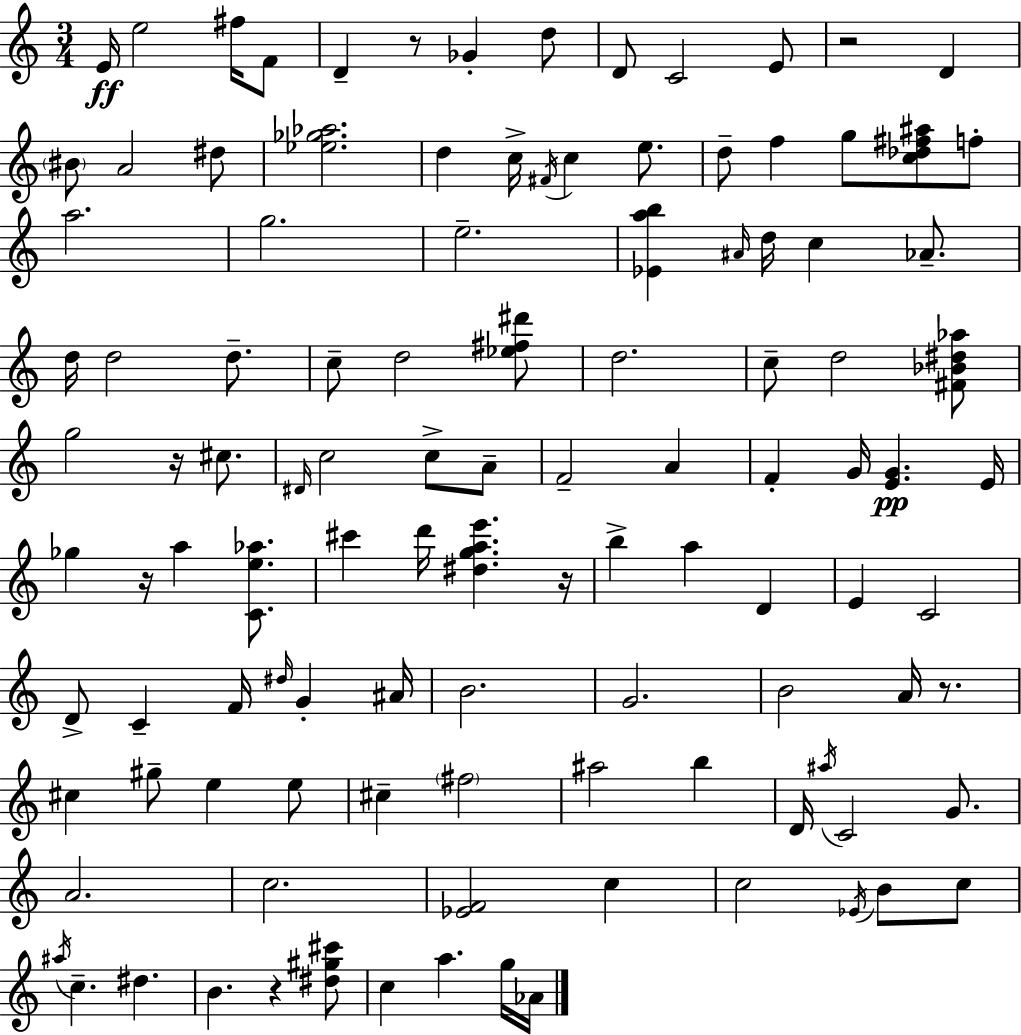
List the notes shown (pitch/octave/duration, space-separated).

E4/s E5/h F#5/s F4/e D4/q R/e Gb4/q D5/e D4/e C4/h E4/e R/h D4/q B#4/e A4/h D#5/e [Eb5,Gb5,Ab5]/h. D5/q C5/s {F#4/s} C5/q E5/e. D5/e F5/q G5/e [C5,Db5,F#5,A#5]/e F5/e A5/h. G5/h. E5/h. [Eb4,A5,B5]/q {A#4/s} D5/s C5/q Ab4/e. D5/s D5/h D5/e. C5/e D5/h [Eb5,F#5,D#6]/e D5/h. C5/e D5/h [F#4,Bb4,D#5,Ab5]/e G5/h R/s C#5/e. {D#4/s} C5/h C5/e A4/e F4/h A4/q F4/q G4/s [E4,G4]/q. E4/s Gb5/q R/s A5/q [C4,E5,Ab5]/e. C#6/q D6/s [D#5,G5,A5,E6]/q. R/s B5/q A5/q D4/q E4/q C4/h D4/e C4/q F4/s {D#5/s} G4/q A#4/s B4/h. G4/h. B4/h A4/s R/e. C#5/q G#5/e E5/q E5/e C#5/q F#5/h A#5/h B5/q D4/s {A#5/s} C4/h G4/e. A4/h. C5/h. [Eb4,F4]/h C5/q C5/h {Eb4/s} B4/e C5/e {A#5/s} C5/q. D#5/q. B4/q. R/q [D#5,G#5,C#6]/e C5/q A5/q. G5/s Ab4/s